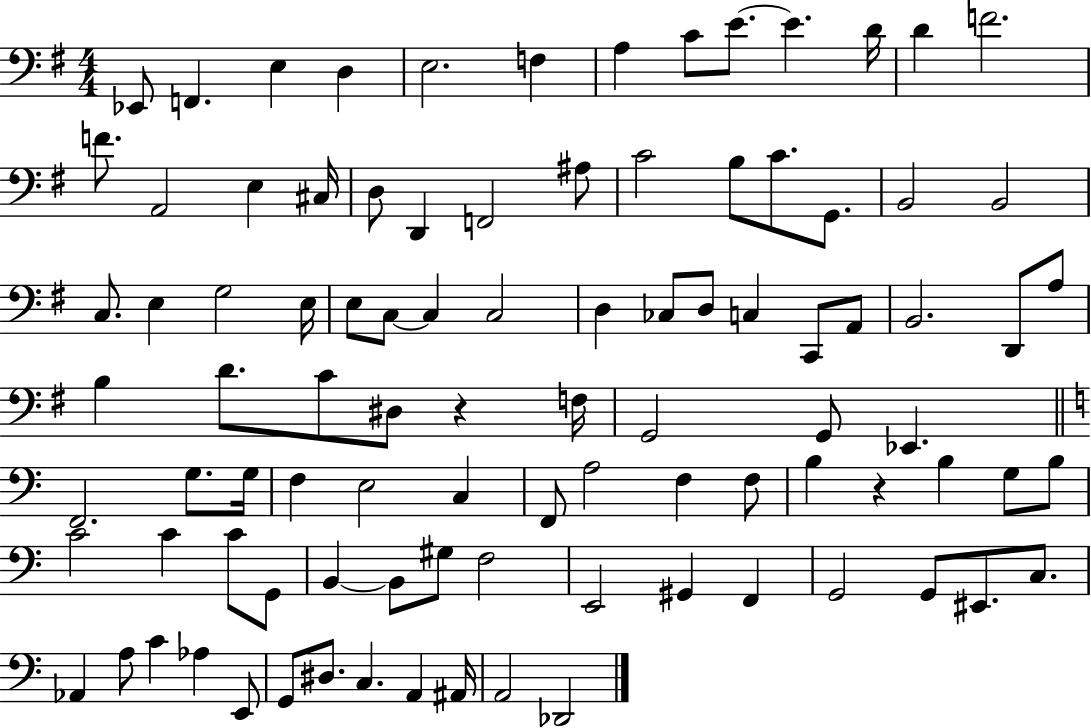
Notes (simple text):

Eb2/e F2/q. E3/q D3/q E3/h. F3/q A3/q C4/e E4/e. E4/q. D4/s D4/q F4/h. F4/e. A2/h E3/q C#3/s D3/e D2/q F2/h A#3/e C4/h B3/e C4/e. G2/e. B2/h B2/h C3/e. E3/q G3/h E3/s E3/e C3/e C3/q C3/h D3/q Cb3/e D3/e C3/q C2/e A2/e B2/h. D2/e A3/e B3/q D4/e. C4/e D#3/e R/q F3/s G2/h G2/e Eb2/q. F2/h. G3/e. G3/s F3/q E3/h C3/q F2/e A3/h F3/q F3/e B3/q R/q B3/q G3/e B3/e C4/h C4/q C4/e G2/e B2/q B2/e G#3/e F3/h E2/h G#2/q F2/q G2/h G2/e E#2/e. C3/e. Ab2/q A3/e C4/q Ab3/q E2/e G2/e D#3/e. C3/q. A2/q A#2/s A2/h Db2/h